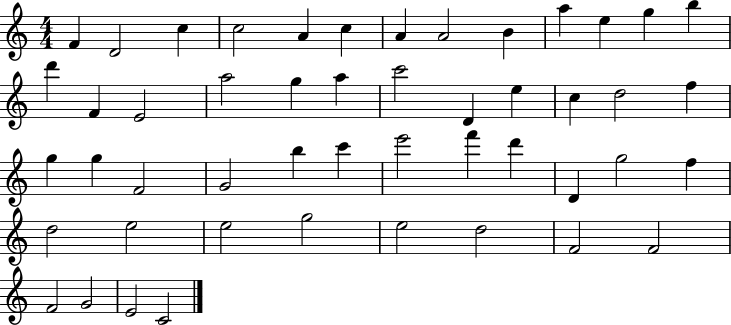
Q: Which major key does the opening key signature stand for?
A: C major